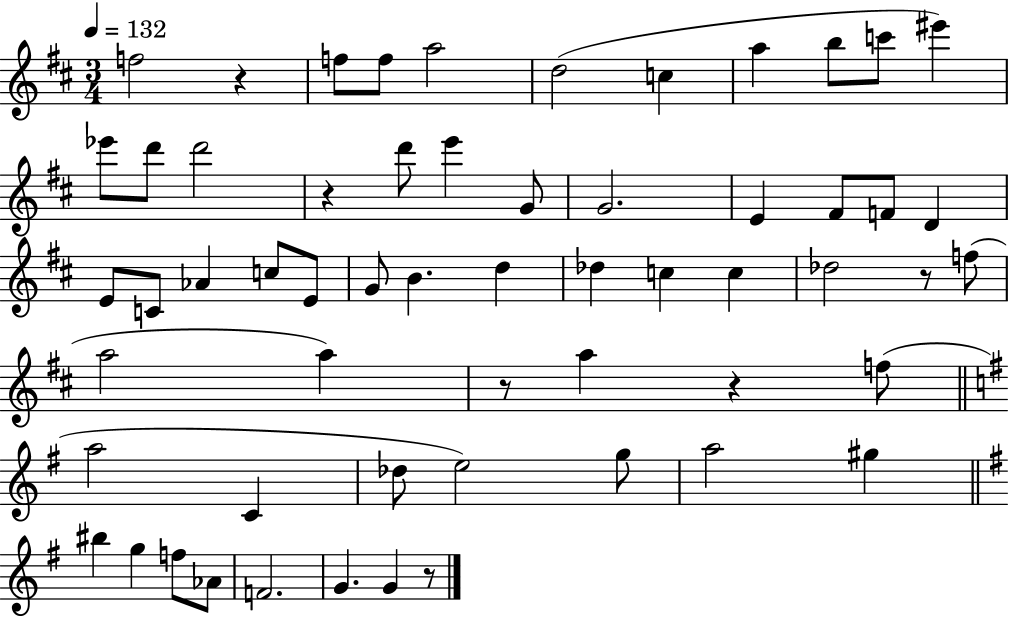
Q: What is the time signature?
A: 3/4